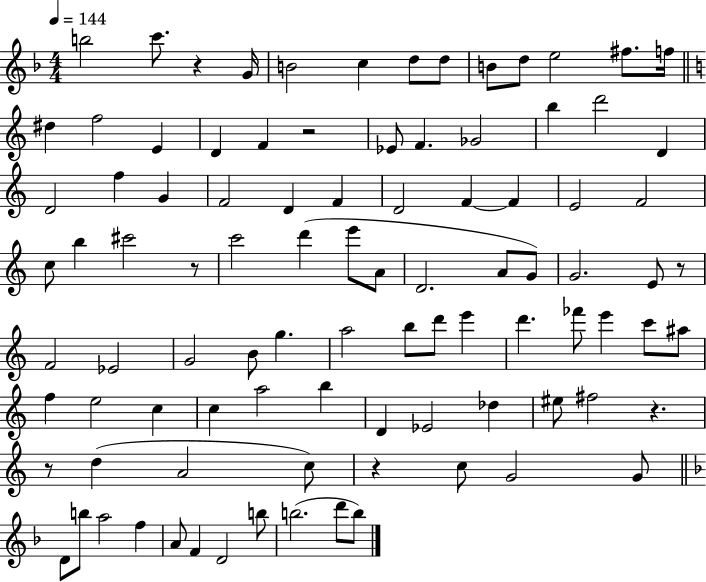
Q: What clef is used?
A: treble